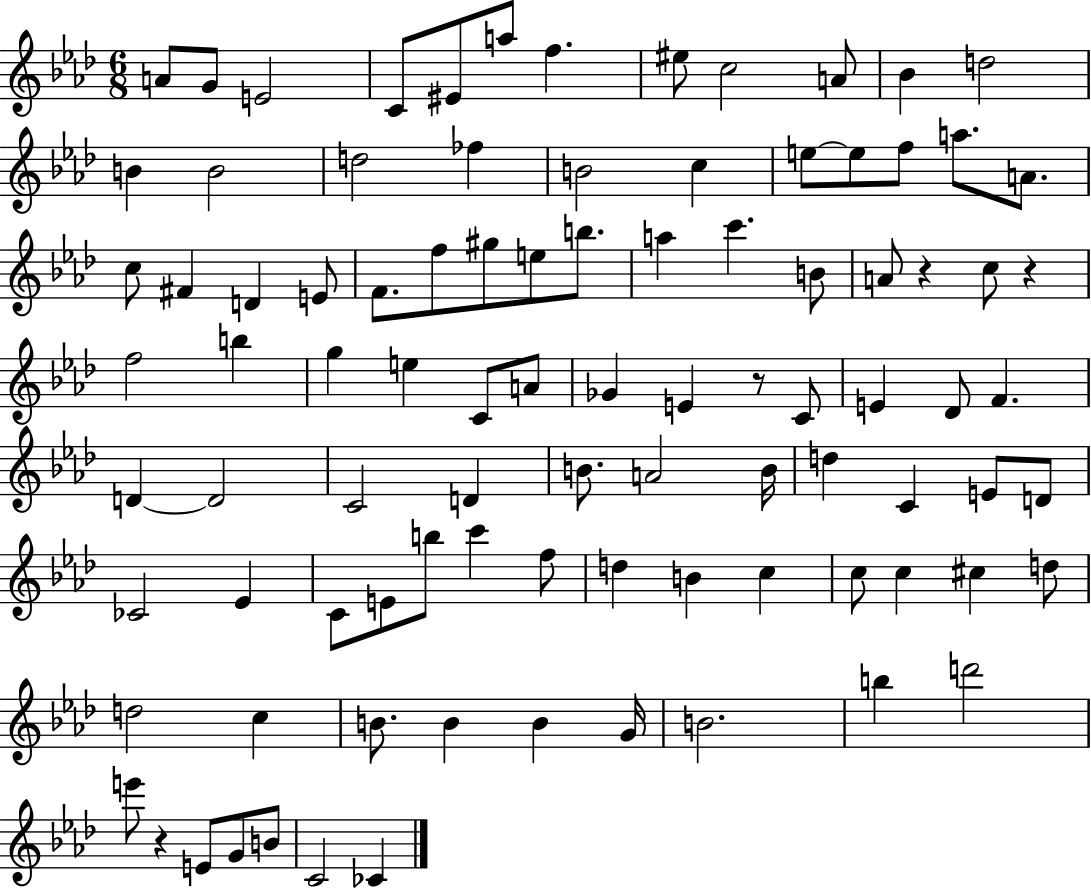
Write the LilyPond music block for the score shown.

{
  \clef treble
  \numericTimeSignature
  \time 6/8
  \key aes \major
  a'8 g'8 e'2 | c'8 eis'8 a''8 f''4. | eis''8 c''2 a'8 | bes'4 d''2 | \break b'4 b'2 | d''2 fes''4 | b'2 c''4 | e''8~ e''8 f''8 a''8. a'8. | \break c''8 fis'4 d'4 e'8 | f'8. f''8 gis''8 e''8 b''8. | a''4 c'''4. b'8 | a'8 r4 c''8 r4 | \break f''2 b''4 | g''4 e''4 c'8 a'8 | ges'4 e'4 r8 c'8 | e'4 des'8 f'4. | \break d'4~ d'2 | c'2 d'4 | b'8. a'2 b'16 | d''4 c'4 e'8 d'8 | \break ces'2 ees'4 | c'8 e'8 b''8 c'''4 f''8 | d''4 b'4 c''4 | c''8 c''4 cis''4 d''8 | \break d''2 c''4 | b'8. b'4 b'4 g'16 | b'2. | b''4 d'''2 | \break e'''8 r4 e'8 g'8 b'8 | c'2 ces'4 | \bar "|."
}